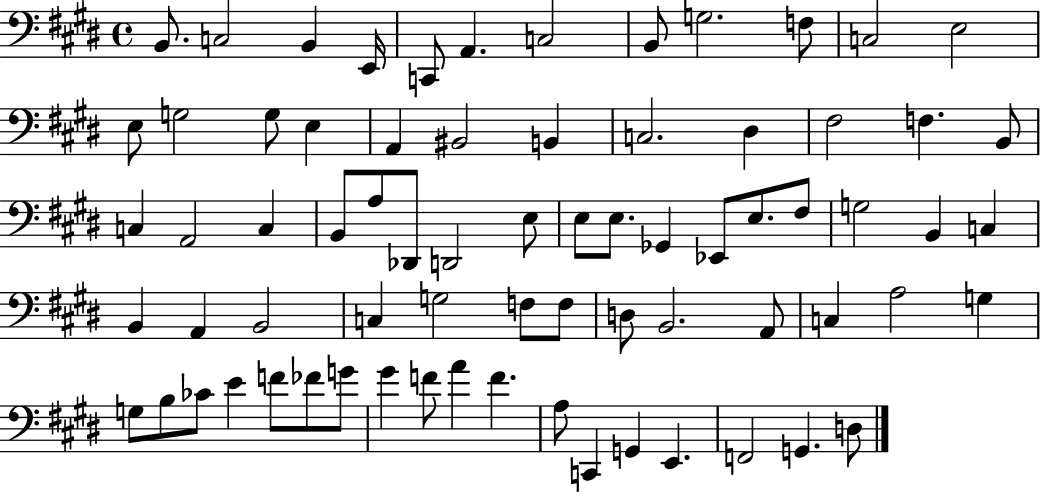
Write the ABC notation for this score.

X:1
T:
M:C
L:1/8
K:E clef=bass
B,,3/2 =C,4 B,,2 E,,/2 | =C,, A,,3 =C,4 | B,, =G,6 =F, | =C,4 E,4 |
E, =G,4 =G, E,2 | A,,2 ^B,,4 =B,,2 | =C,6 D,2 | F,4 =F,3 B,, |
=C,2 A,,4 =C,2 | B,, A, _D,, =D,,4 E, | E, E,3/2 _G,,2 _E,, =E,3/2 F, | =G,4 B,,2 =C,2 |
B,,2 A,,2 B,,4 | =C,2 =G,4 =F, =F, | =D, B,,6 A,, | =C,2 A,4 =G,2 |
=G, B, _C E2 =F _F =G | G2 =F A2 =F3 | A, =C,,2 =G,,2 E,,3 | =F,,4 =G,,3 =D, |]